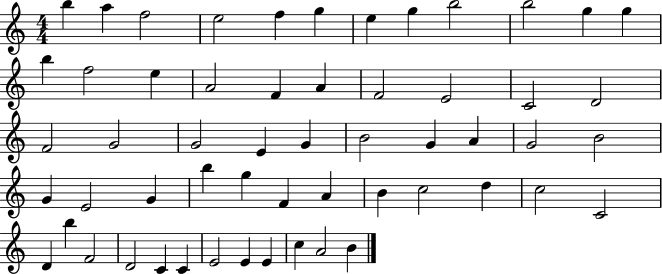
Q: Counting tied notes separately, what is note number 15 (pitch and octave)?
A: E5